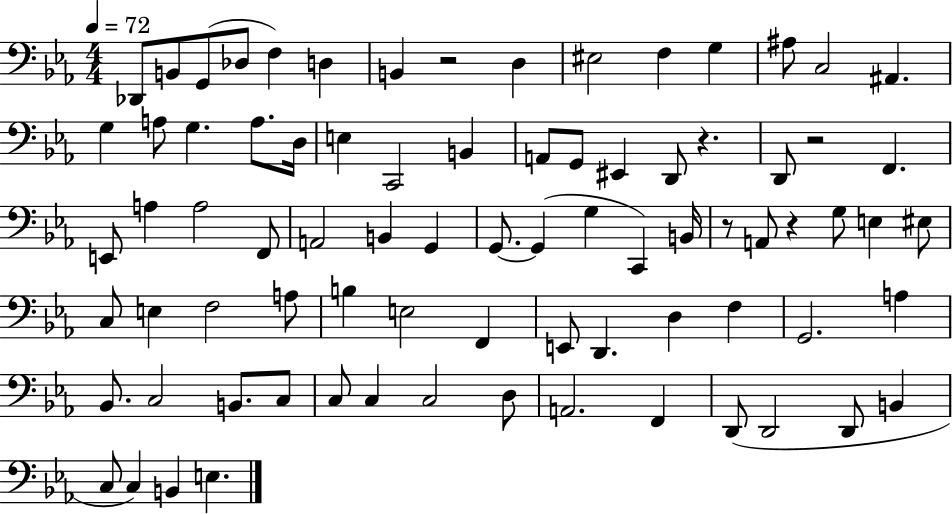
Db2/e B2/e G2/e Db3/e F3/q D3/q B2/q R/h D3/q E#3/h F3/q G3/q A#3/e C3/h A#2/q. G3/q A3/e G3/q. A3/e. D3/s E3/q C2/h B2/q A2/e G2/e E#2/q D2/e R/q. D2/e R/h F2/q. E2/e A3/q A3/h F2/e A2/h B2/q G2/q G2/e. G2/q G3/q C2/q B2/s R/e A2/e R/q G3/e E3/q E#3/e C3/e E3/q F3/h A3/e B3/q E3/h F2/q E2/e D2/q. D3/q F3/q G2/h. A3/q Bb2/e. C3/h B2/e. C3/e C3/e C3/q C3/h D3/e A2/h. F2/q D2/e D2/h D2/e B2/q C3/e C3/q B2/q E3/q.